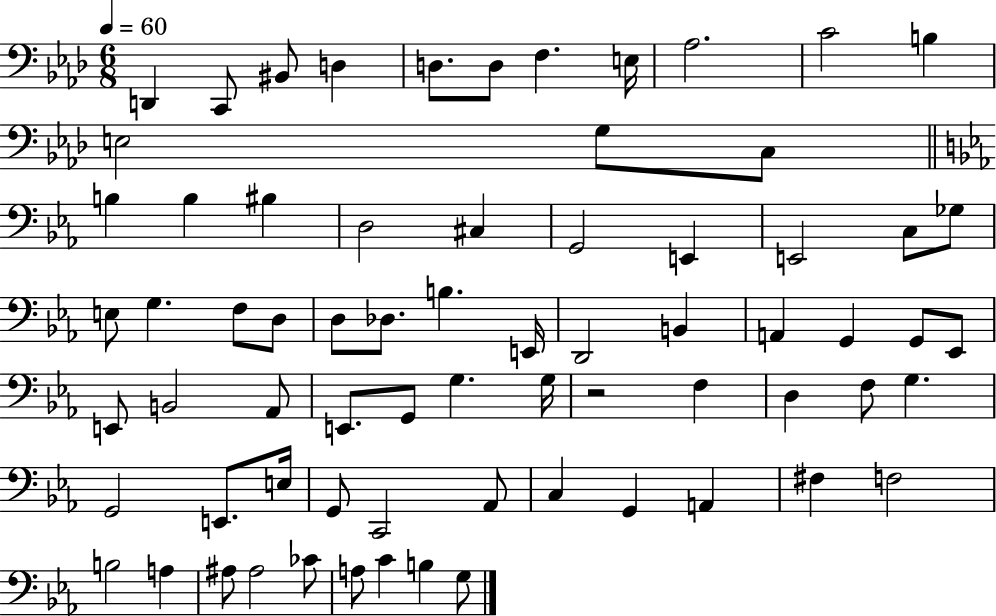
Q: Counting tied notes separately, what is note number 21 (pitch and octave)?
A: E2